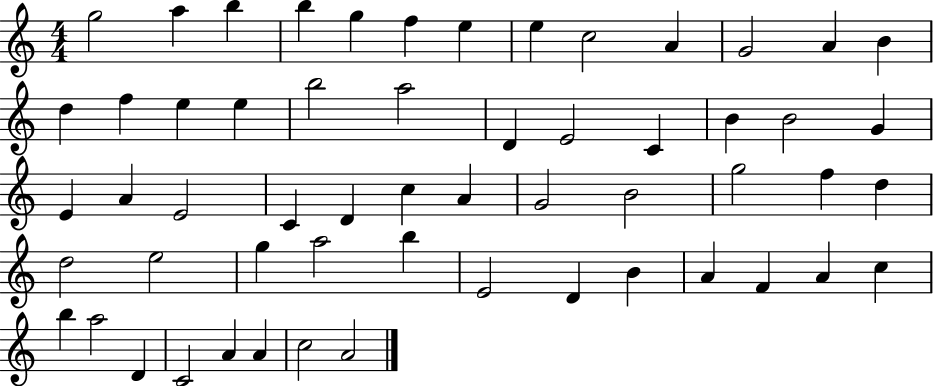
X:1
T:
M:4/4
L:1/8
K:C
g4 a2 b2 | b2 g2 f2 e2 | e2 c4 A2 | G4 A2 B2 |
d2 f2 e2 e2 | b4 a4 | D2 E4 C2 | B2 B4 G2 |
E2 A2 E4 | C2 D2 c2 A2 | G4 B4 | g4 f2 d2 |
d4 e4 | g2 a4 b2 | E4 D2 B2 | A2 F2 A2 c2 |
b2 a4 D2 | C4 A2 A2 | c4 A4 |]